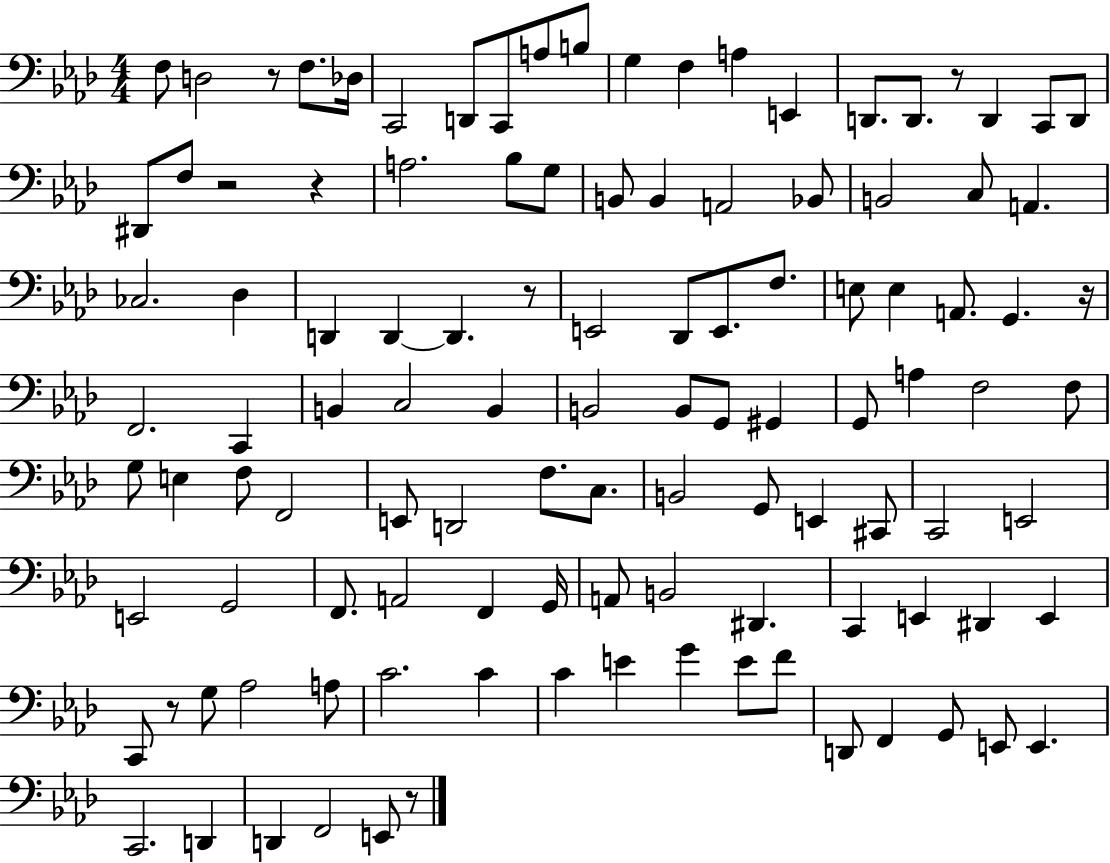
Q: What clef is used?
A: bass